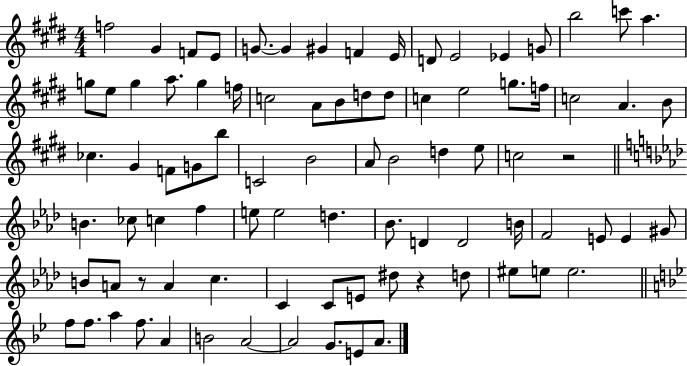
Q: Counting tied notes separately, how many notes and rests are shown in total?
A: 87